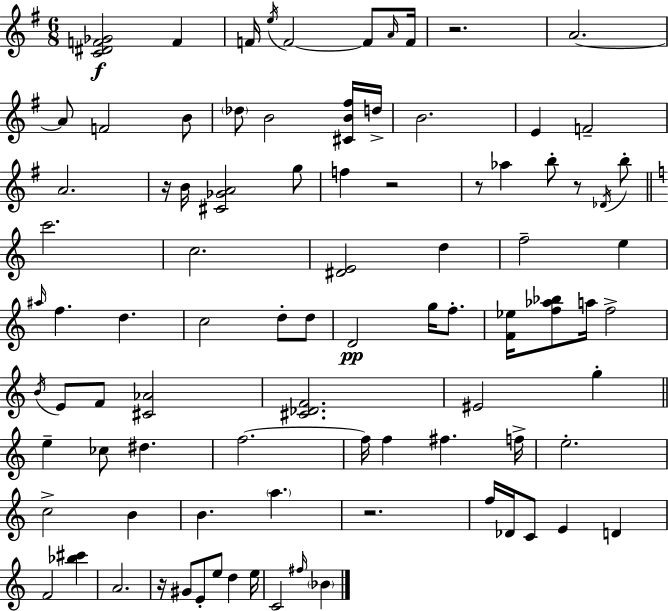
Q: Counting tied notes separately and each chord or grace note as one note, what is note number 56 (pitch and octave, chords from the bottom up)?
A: Cb5